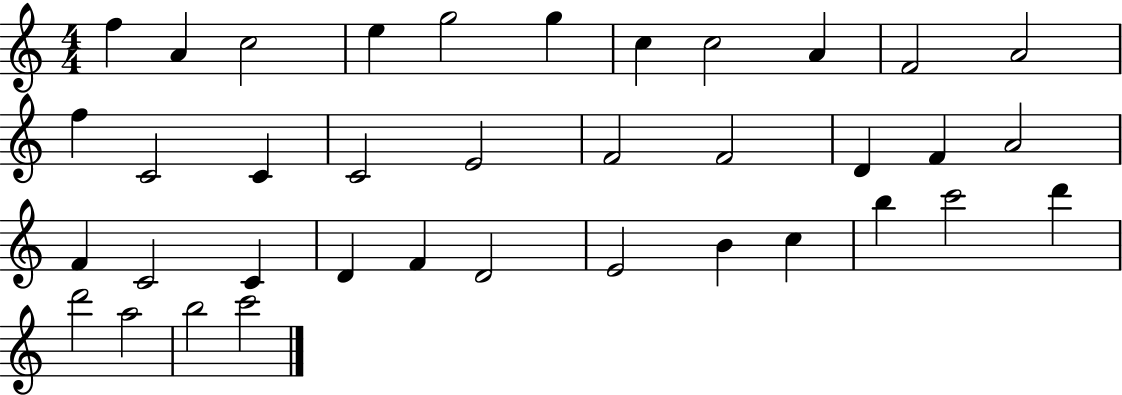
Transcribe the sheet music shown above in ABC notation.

X:1
T:
M:4/4
L:1/8
K:C
f2 A2 c4 | e2 g4 g2 | c2 c4 A2 | F4 A4 |
f2 C4 C2 | C4 E4 | F4 F4 | D2 F2 A4 |
F2 C4 C2 | D2 F2 D4 | E4 B2 c2 | b2 c'4 d'2 |
d'4 a4 | b4 c'4 |]